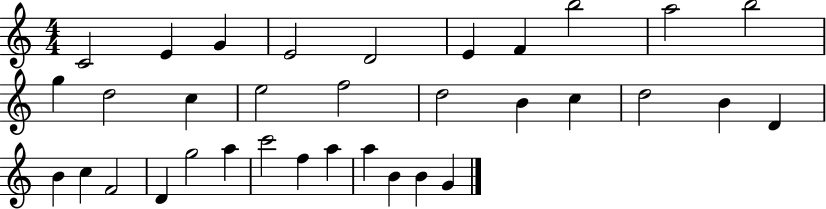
X:1
T:
M:4/4
L:1/8
K:C
C4 E2 G2 | E4 D4 | E2 F2 b4 | a4 b4 |
g2 d4 c2 | e4 f4 | d4 B2 c2 | d4 B2 D2 |
B2 c2 F4 | D2 g4 a2 | c'4 f2 a2 | a2 B2 B2 G2 |]